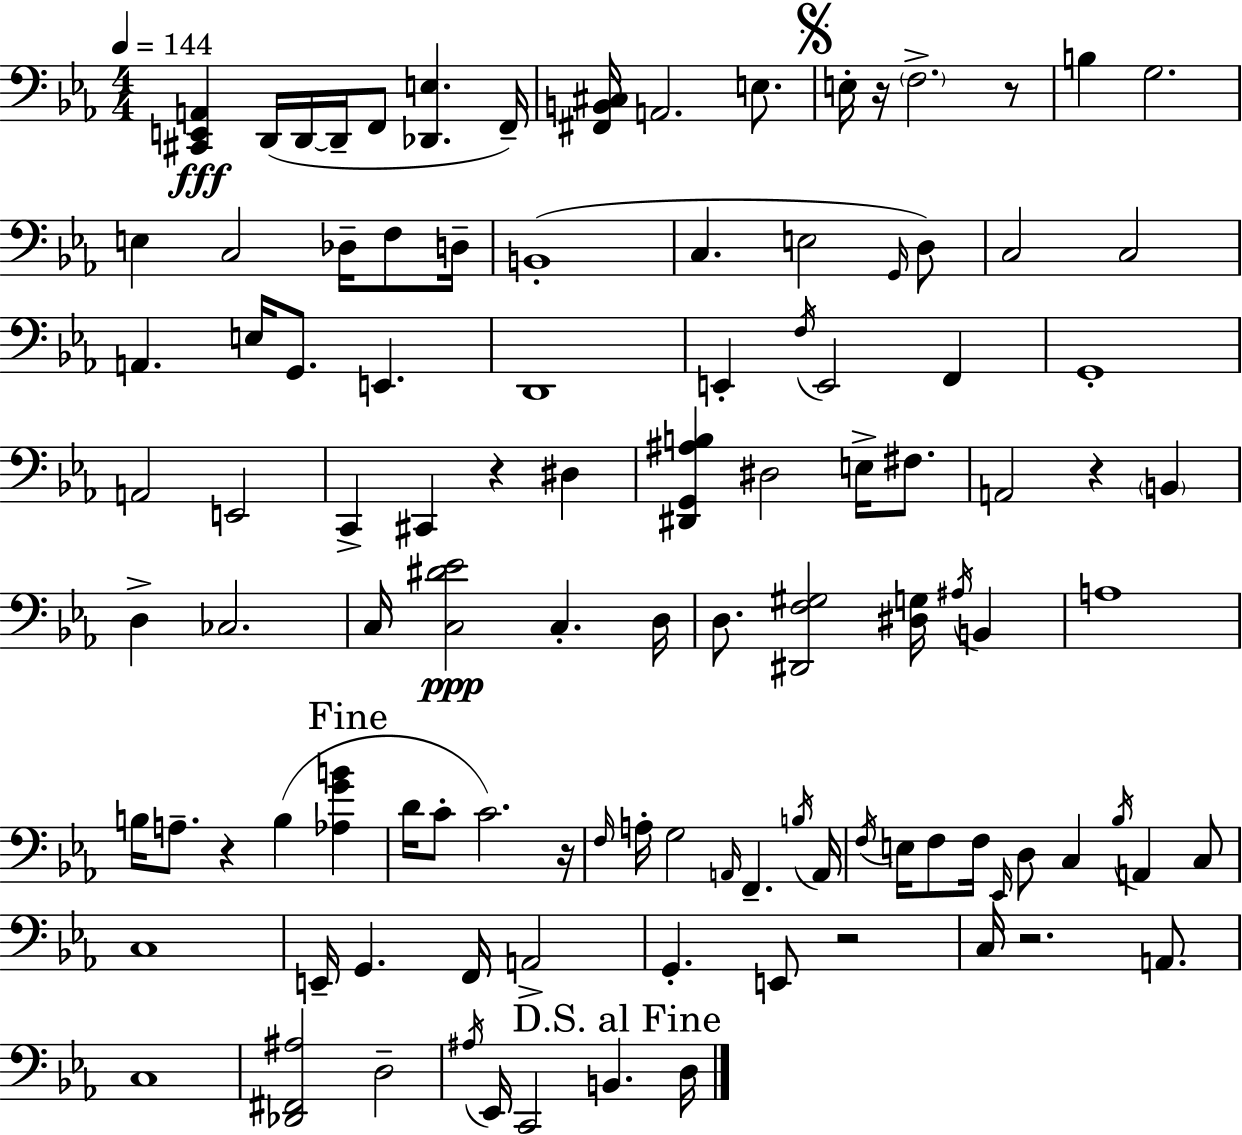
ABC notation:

X:1
T:
M:4/4
L:1/8
Q:1/4=144
K:Cm clef=bass
!fff![^C,,=E,,=A,,]2 (D,,/2 D,,/2- !tenuto!D,,/2 F,, [_D,,=E,]3 !tenuto!F,,/2) | [^F,,=B,,^C,]/2 =A,,6 =E,3/2 !segno!| .=E,/2 z/2 !accent!F,6 z | =B,2 G,6 |
=E,2 C,4 !tenuto!_D,/2 F, !tenuto!=D,/2 | (.=B,,8 | C,3 =E,4 {G,,/2} D,) | C,4 C,4 |
=A,,3 =E,/2 G,,3/2 =E,,3 | D,,8 | .=E,,2 {/F,/2} =E,,4 F,,2 | .G,,8 |
=A,,4 =E,,4 | !accent!C,,2 ^C,,2 z2 ^D,2 | [^D,,G,,^A,=B,]2 ^D,4 !accent!=E,/2 ^F,3/2 | =A,,4 z2 =B,,2 |
!accent!D,2 _C,6 | C,/2 !ppp![C,^DE]4 .C,3 =D,/2 | D,3/2 [^D,,F,^G,]4 [^D,=G,]/2 {/^A,/2} =B,,2 | =A,8 |
=B,/2 !tenuto!=A,3/2 z2 (=B,2 [_A,G=B]2 "^Fine"| D/2 .C C6) z/2 | {F,/2} .=A,/2 G,4 {=A,,/2} !tenuto!F,,3 {/=B,/2} =A,,/2 | {/F,/2} =E,/2 F, F,/2 {_E,,/2} D, C,2 {/B,/2} =A,,2 C, |
C,8 | !tenuto!=E,,/2 G,,3 F,,/2 !accent!=A,,4 | .G,,3 =E,, z4 | C,/2 z6 =A,,3/2 |
C,8 | [_D,,^F,,^A,]4 !tenuto!=D,4 | {/^A,/2} E,,/2 C,,4 =B,,3 D,/2 "^D.S. al Fine"|]